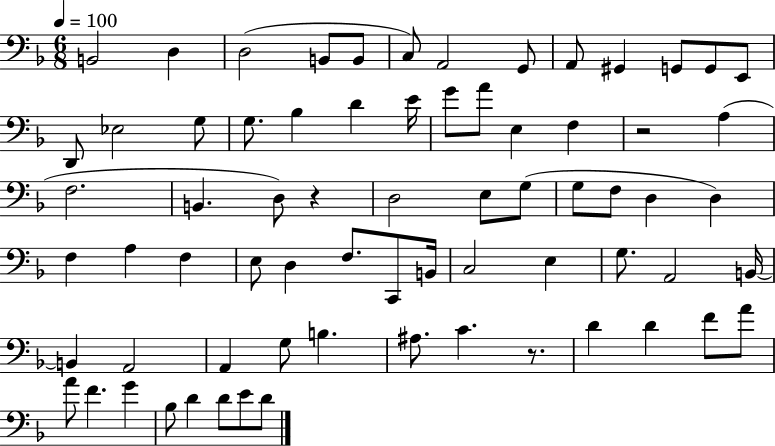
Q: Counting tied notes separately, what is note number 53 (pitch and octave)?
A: B3